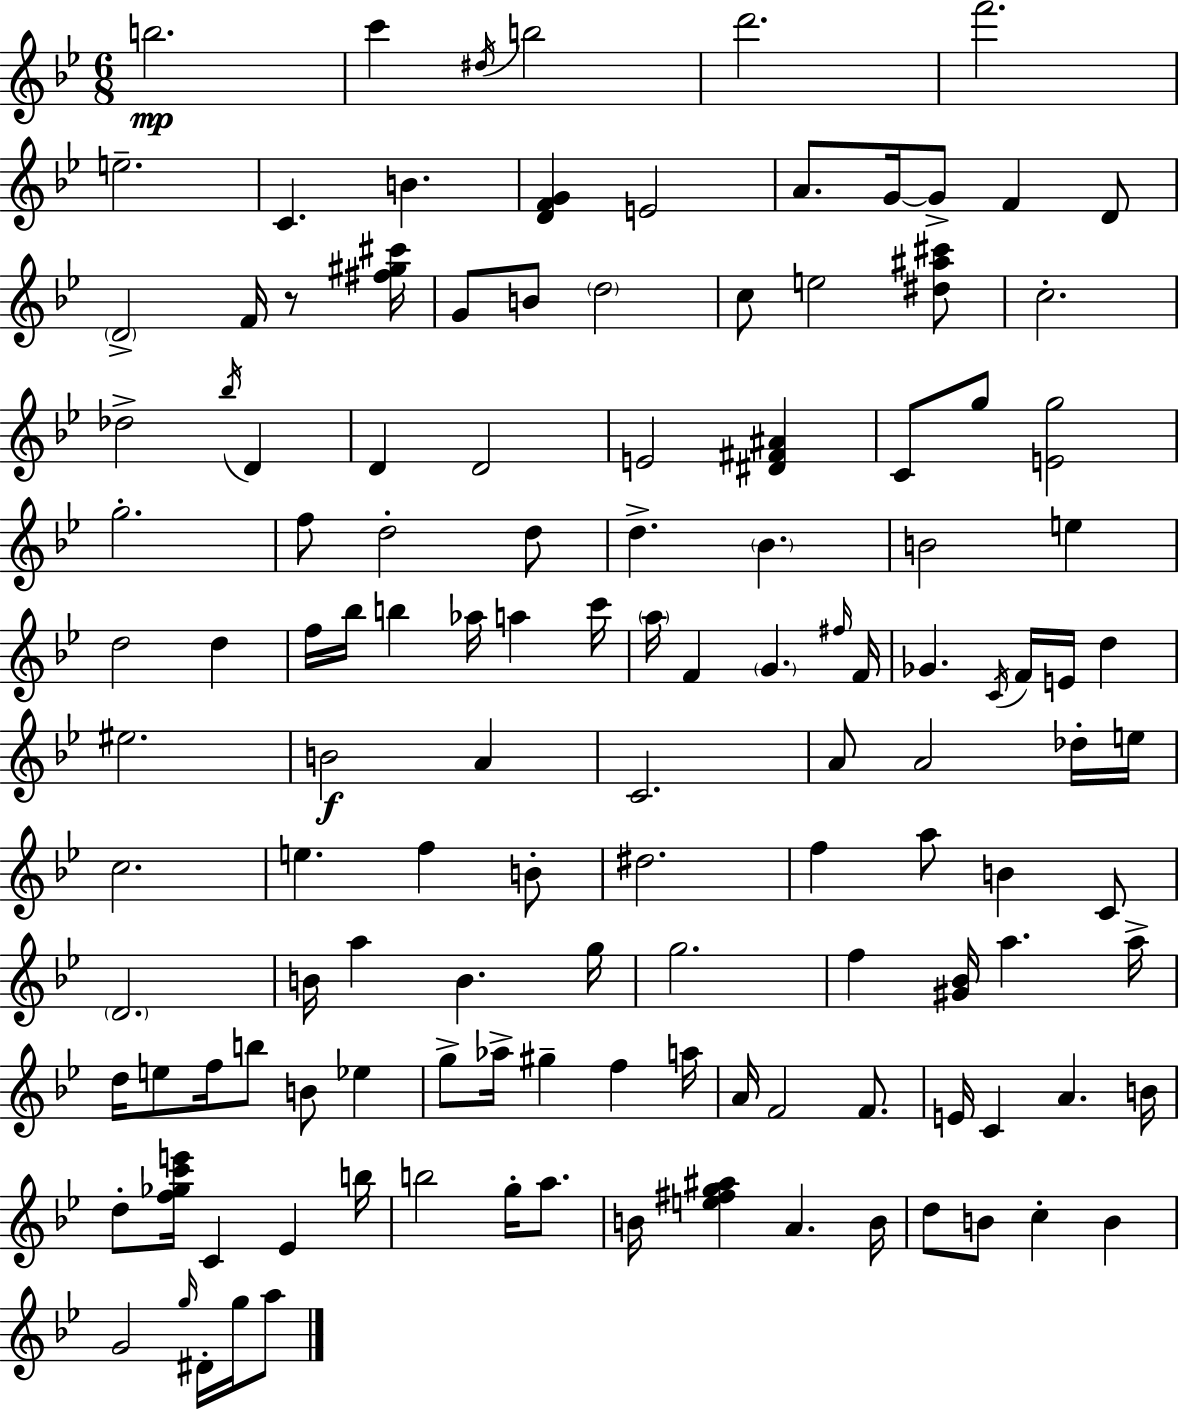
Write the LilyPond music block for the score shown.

{
  \clef treble
  \numericTimeSignature
  \time 6/8
  \key g \minor
  b''2.\mp | c'''4 \acciaccatura { dis''16 } b''2 | d'''2. | f'''2. | \break e''2.-- | c'4. b'4. | <d' f' g'>4 e'2 | a'8. g'16~ g'8-> f'4 d'8 | \break \parenthesize d'2-> f'16 r8 <fis'' gis'' cis'''>16 | g'8 b'8 \parenthesize d''2 | c''8 e''2 <dis'' ais'' cis'''>8 | c''2.-. | \break des''2-> \acciaccatura { bes''16 } d'4 | d'4 d'2 | e'2 <dis' fis' ais'>4 | c'8 g''8 <e' g''>2 | \break g''2.-. | f''8 d''2-. d''8 | d''4.-> \parenthesize bes'4. | b'2 e''4 | \break d''2 d''4 | f''16 bes''16 b''4 aes''16 a''4 c'''16 | \parenthesize a''16 f'4 \parenthesize g'4. \grace { fis''16 } f'16 | ges'4. \acciaccatura { c'16 } f'16 e'16 d''4 | \break eis''2. | b'2\f a'4 | c'2. | a'8 a'2 des''16-. e''16 | \break c''2. | e''4. f''4 b'8-. | dis''2. | f''4 a''8 b'4 c'8 | \break \parenthesize d'2. | b'16 a''4 b'4. g''16 | g''2. | f''4 <gis' bes'>16 a''4. a''16-> | \break d''16 e''8 f''16 b''8 b'8 ees''4 | g''8-> aes''16-> gis''4-- f''4 a''16 | a'16 f'2 f'8. | e'16 c'4 a'4. b'16 | \break d''8-. <f'' ges'' c''' e'''>16 c'4 ees'4 b''16 | b''2 g''16-. a''8. | b'16 <e'' fis'' g'' ais''>4 a'4. b'16 | d''8 b'8 c''4-. b'4 | \break g'2 \grace { g''16 } dis'16-. g''16 a''8 | \bar "|."
}